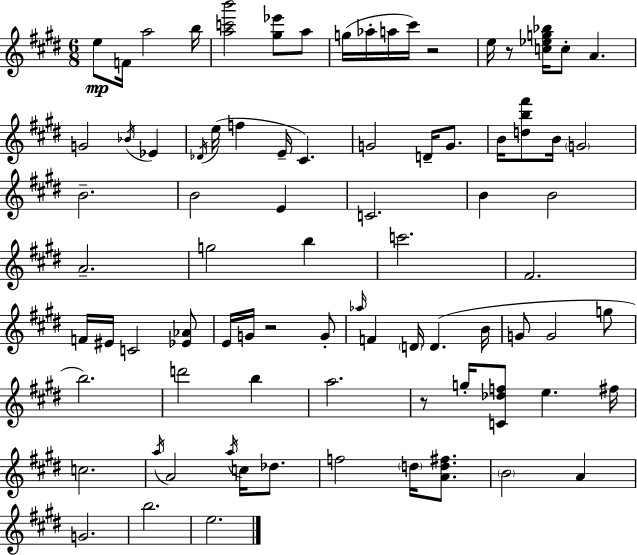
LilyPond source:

{
  \clef treble
  \numericTimeSignature
  \time 6/8
  \key e \major
  e''8\mp f'16 a''2 b''16 | <a'' c''' b'''>2 <gis'' ees'''>8 a''8 | g''16( aes''16-. a''16 cis'''16) r2 | e''16 r8 <c'' ees'' g'' bes''>16 c''8-. a'4. | \break g'2 \acciaccatura { bes'16 } ees'4 | \acciaccatura { des'16 } e''16( f''4 e'16-- cis'4.) | g'2 d'16-- g'8. | b'16 <d'' b'' fis'''>8 b'16 \parenthesize g'2 | \break b'2.-- | b'2 e'4 | c'2. | b'4 b'2 | \break a'2.-- | g''2 b''4 | c'''2. | fis'2. | \break f'16 eis'16 c'2 <ees' aes'>8 | e'16 g'16 r2 g'8-. | \grace { aes''16 } f'4 \parenthesize d'16 d'4.( b'16 | g'8 g'2 g''8 | \break b''2.) | d'''2 b''4 | a''2. | r8 g''16-. <c' des'' f''>8 e''4. fis''16 | \break c''2. | \acciaccatura { a''16 } a'2 \acciaccatura { a''16 } c''16 des''8. | f''2 \parenthesize d''16 <a' d'' fis''>8. | \parenthesize b'2 a'4 | \break g'2. | b''2. | e''2. | \bar "|."
}